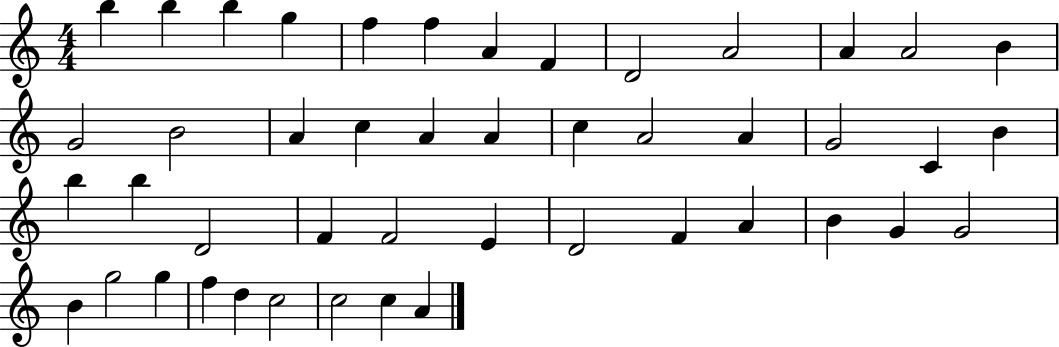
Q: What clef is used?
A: treble